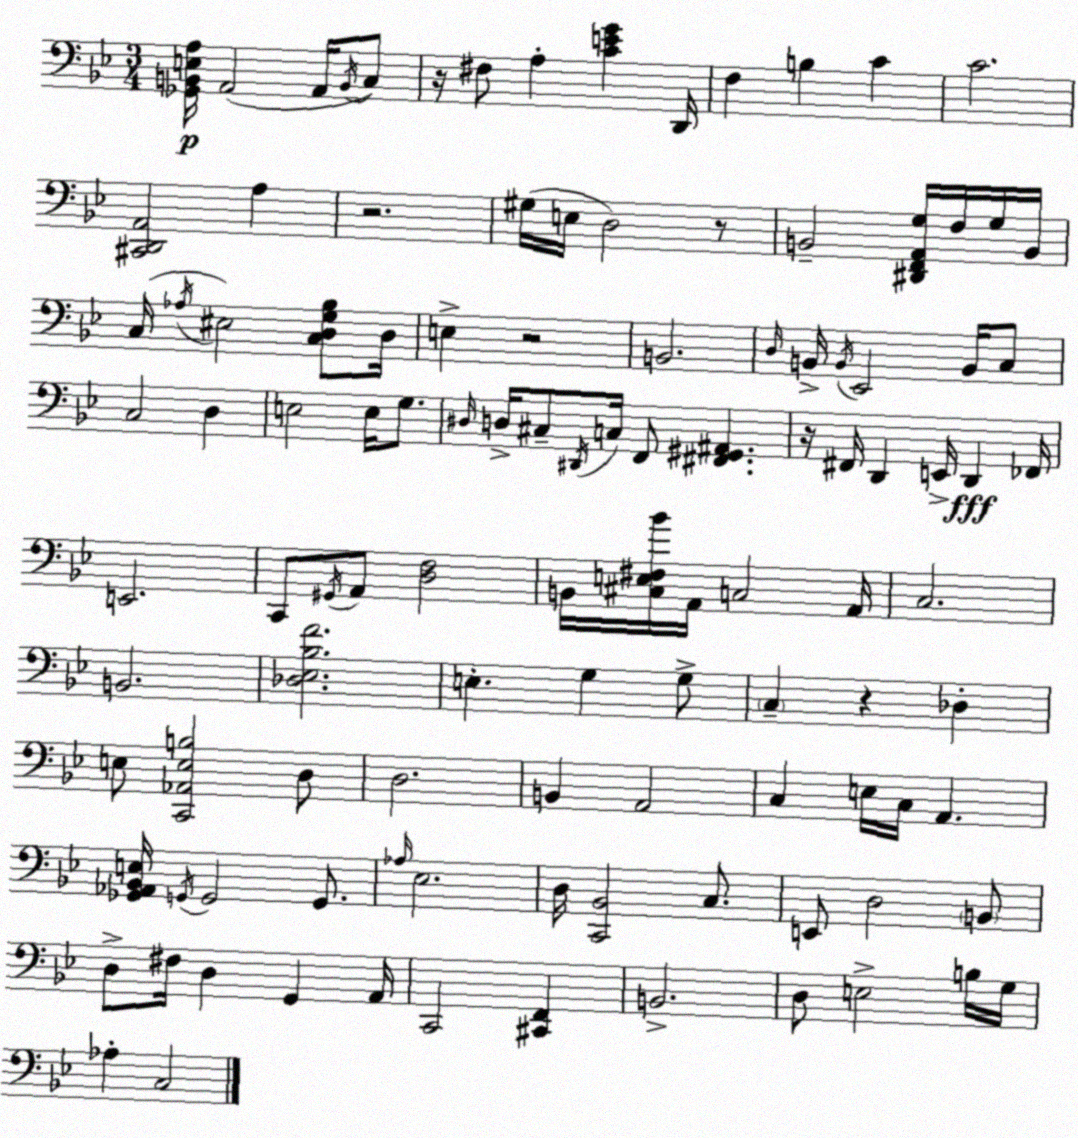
X:1
T:
M:3/4
L:1/8
K:Bb clef=bass
!p![_G,,=B,,=E,A,]/2 (A,,4 A,,/2 {/=B,,/2} C,) | z/2 ^F, .A,2 [C=EG]2 D,,/2 | F,2 =B,2 C2 | C6 |
[^C,,D,,A,,]4 A,2 | z6 | (^G,/2 =E,/2 D,4) z | !tenuto!=B,,4 [^D,,F,,A,,G,]/2 F,/2 G,/2 =B,,/2 |
(C,/2 {/_A,/2} ^E,4) [C,D,G,B,] D,/2 | !accent!=E,2 z4 | =B,,6 | {D,/2} !accent!=B,,/2 {/=B,,/2} E,,4 =B,,/2 C, |
C,4 D,2 | =E,4 =E,/2 G,3/2 | {^D,/2} !accent!=D,/2 !tenuto!^C, {/^D,,/2} =C,/2 F,, [^F,,^G,,^A,,]3 | z/2 ^F,,/2 D,,2 !accent!=E,,/2 !fff!D,,2 _F,,/2 |
=E,,6 | C,, {/^G,,/2} A,, [D,F,]4 | =B,,/2 [^C,=E,^F,_B]/2 A,,/2 =C,4 A,,/2 | C,6 |
=B,,6 | [_D,E,B,F]6 | .=E,3 G,2 !accent!G, | !tenuto!C,2 z2 ._D,2 |
=E, [C,,_A,,=E,=B,]4 D, | D,6 | =B,,2 A,,4 | C,2 =E,/2 C,/2 A,,3 |
[_G,,_A,,B,,=E,]/2 {/=G,,/2} =G,,4 =G,,3/2 | {_A,/2} E,6 | D,/2 [C,,B,,]4 C,3/2 | =E,, D,4 =B,, |
!accent!D, ^F,/2 D,2 G,,2 A,,/2 | C,,4 [^C,,F,,]2 | !accent!=B,,6 | D, !accent!=E,4 =B,/2 G,/2 |
._A,2 C,4 |]